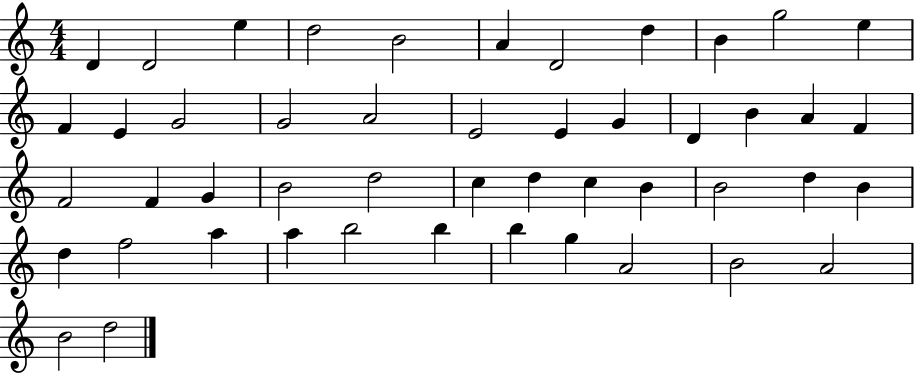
D4/q D4/h E5/q D5/h B4/h A4/q D4/h D5/q B4/q G5/h E5/q F4/q E4/q G4/h G4/h A4/h E4/h E4/q G4/q D4/q B4/q A4/q F4/q F4/h F4/q G4/q B4/h D5/h C5/q D5/q C5/q B4/q B4/h D5/q B4/q D5/q F5/h A5/q A5/q B5/h B5/q B5/q G5/q A4/h B4/h A4/h B4/h D5/h